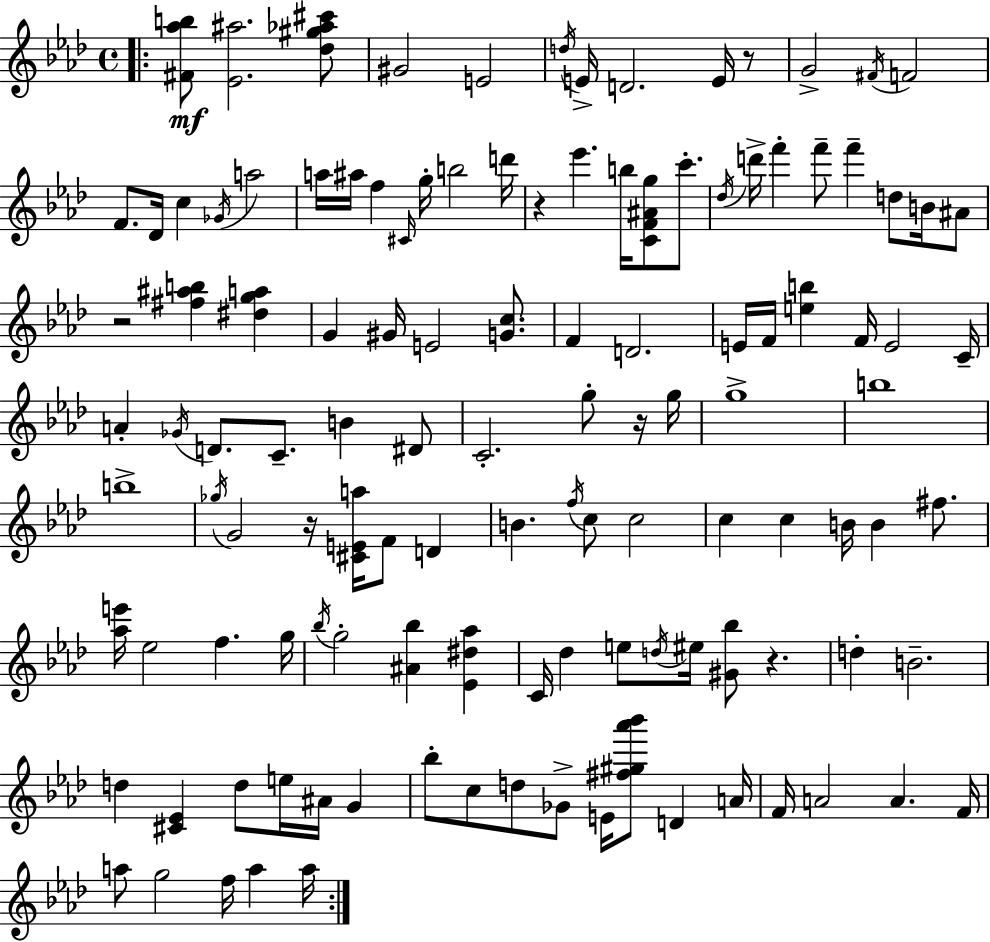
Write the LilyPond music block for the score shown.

{
  \clef treble
  \time 4/4
  \defaultTimeSignature
  \key aes \major
  \repeat volta 2 { \bar ".|:" <fis' aes'' b''>8\mf <ees' ais''>2. <des'' gis'' aes'' cis'''>8 | gis'2 e'2 | \acciaccatura { d''16 } e'16-> d'2. e'16 r8 | g'2-> \acciaccatura { fis'16 } f'2 | \break f'8. des'16 c''4 \acciaccatura { ges'16 } a''2 | a''16 ais''16 f''4 \grace { cis'16 } g''16-. b''2 d'''16 | r4 ees'''4. b''16 <c' f' ais' g''>8 c'''8.-. | \acciaccatura { des''16 } d'''16-> f'''4-. f'''8-- f'''4-- d''8 b'16 ais'8 | \break r2 <fis'' ais'' b''>4 <dis'' g'' a''>4 | g'4 gis'16 e'2 <g' c''>8. | f'4 d'2. | e'16 f'16 <e'' b''>4 f'16 e'2 c'16-- | \break a'4-. \acciaccatura { ges'16 } d'8. c'8.-- b'4 dis'8 | c'2.-. g''8-. r16 g''16 | g''1-> | b''1 | \break b''1-> | \acciaccatura { ges''16 } g'2 r16 <cis' e' a''>16 f'8 d'4 | b'4. \acciaccatura { f''16 } c''8 c''2 | c''4 c''4 b'16 b'4 fis''8. | \break <aes'' e'''>16 ees''2 f''4. g''16 | \acciaccatura { bes''16 } g''2-. <ais' bes''>4 <ees' dis'' aes''>4 | c'16 des''4 e''8 \acciaccatura { d''16 } eis''16 <gis' bes''>8 r4. | d''4-. b'2.-- | \break d''4 <cis' ees'>4 d''8 e''16 ais'16 g'4 | bes''8-. c''8 d''8 ges'8-> e'16 <fis'' gis'' aes''' bes'''>8 d'4 a'16 | f'16 a'2 a'4. f'16 | a''8 g''2 f''16 a''4 a''16 | \break }
}